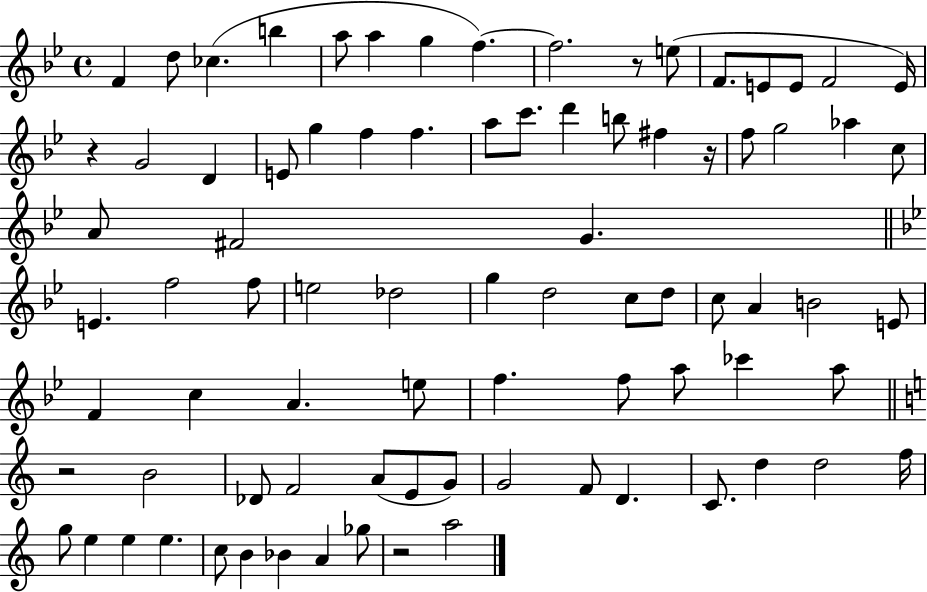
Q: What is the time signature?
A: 4/4